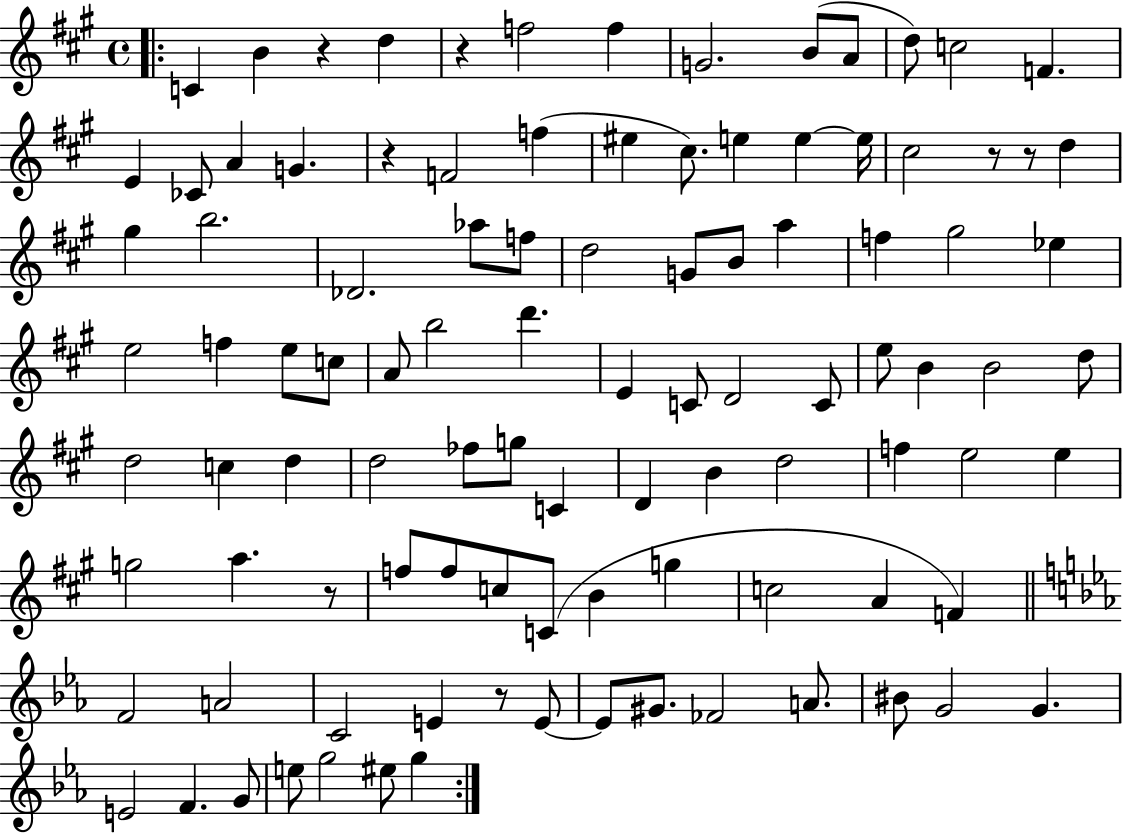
X:1
T:
M:C
L:1/8
K:A
|: =C2 B2 z2 d2 | z2 =f4 =f2 | =G6 (B A | d) =c4 =F3 |
E2 _C A2 =G3 | z2 =F4 (=f2 | ^e2 c3/2) =e2 =e2- =e/2 | c4 z z d2 |
g2 b6 | _D6 _a =f | d4 =G B a2 | =f2 g4 _e2 |
e4 =f2 e =c | A b4 d'3 | E2 =C D4 =C | e B2 B4 d |
d4 =c2 d2 | d4 _f =g =C2 | D2 B2 d4 | =f2 e4 e2 |
=g4 a3 z | =f =f =c (=C B2 =g2 | =c4 A2 =F2) ||
K:Cm
F4 =A4 | C4 =E2 z =E- | =E ^G3/2 _F4 =A3/2 | ^B G4 G3 |
=E4 F3 G | =e g4 ^e g2 :|